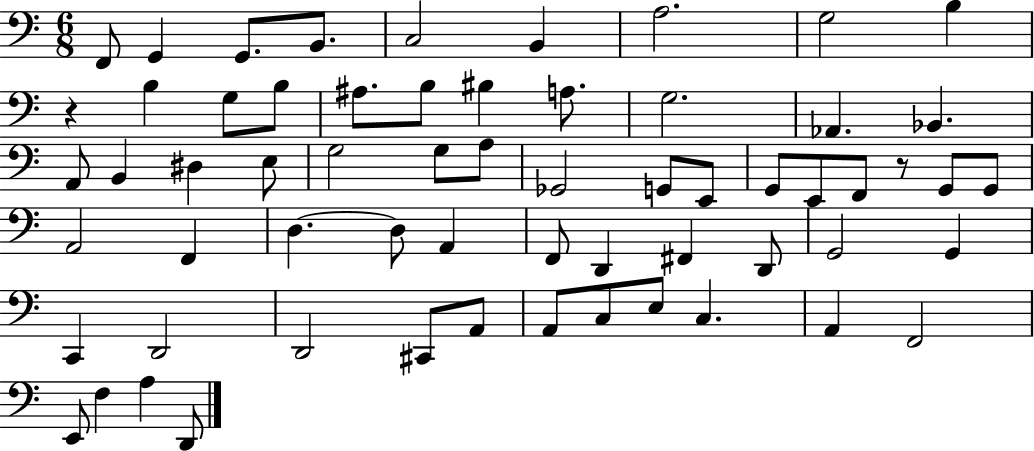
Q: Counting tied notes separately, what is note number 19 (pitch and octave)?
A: Bb2